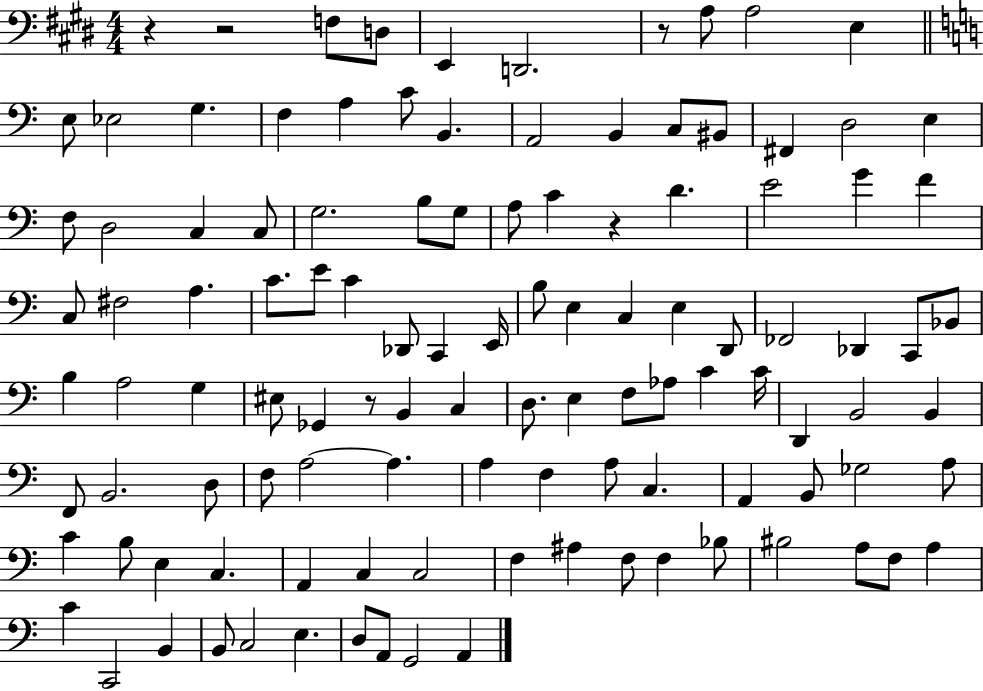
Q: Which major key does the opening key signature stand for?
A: E major